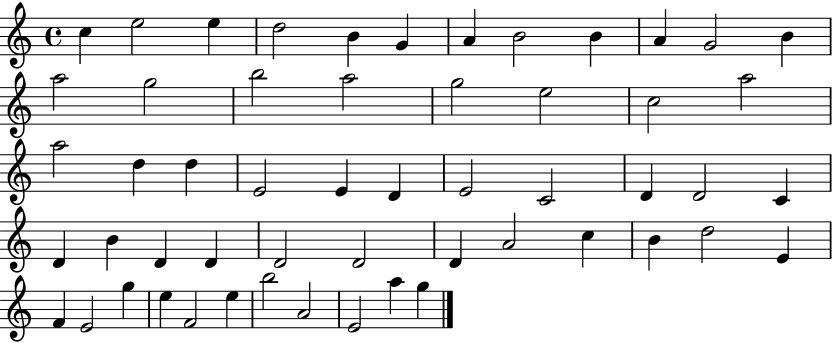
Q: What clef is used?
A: treble